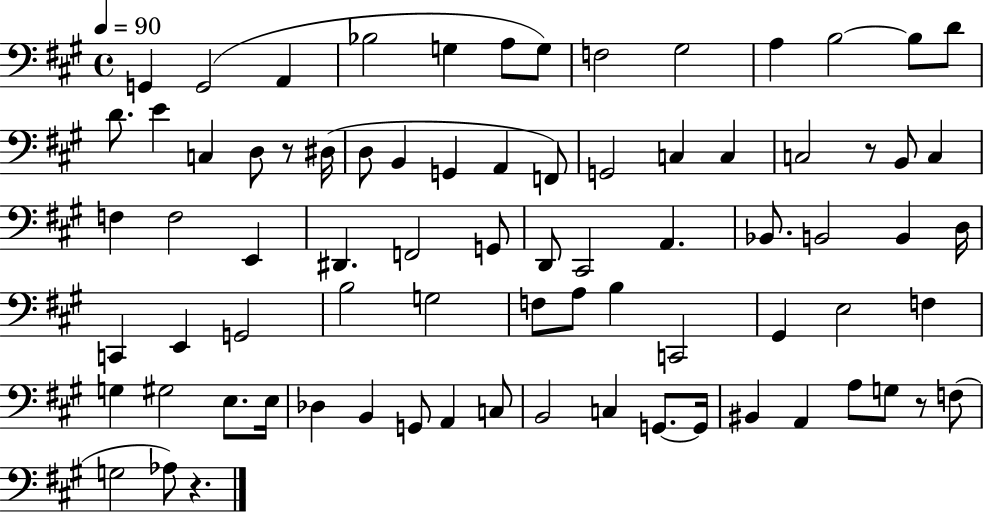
G2/q G2/h A2/q Bb3/h G3/q A3/e G3/e F3/h G#3/h A3/q B3/h B3/e D4/e D4/e. E4/q C3/q D3/e R/e D#3/s D3/e B2/q G2/q A2/q F2/e G2/h C3/q C3/q C3/h R/e B2/e C3/q F3/q F3/h E2/q D#2/q. F2/h G2/e D2/e C#2/h A2/q. Bb2/e. B2/h B2/q D3/s C2/q E2/q G2/h B3/h G3/h F3/e A3/e B3/q C2/h G#2/q E3/h F3/q G3/q G#3/h E3/e. E3/s Db3/q B2/q G2/e A2/q C3/e B2/h C3/q G2/e. G2/s B#2/q A2/q A3/e G3/e R/e F3/e G3/h Ab3/e R/q.